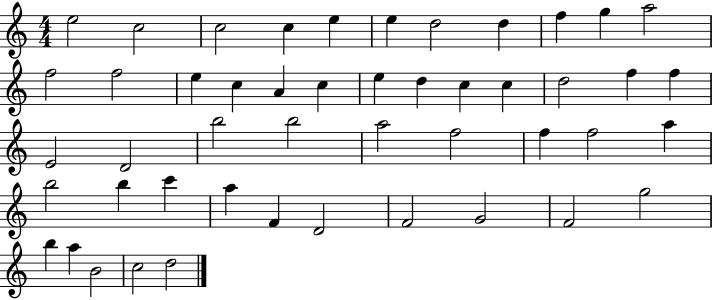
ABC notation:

X:1
T:
M:4/4
L:1/8
K:C
e4 c4 | c4 c2 e2 | e2 d4 d2 | f2 g2 a4 |
f4 f4 | e2 c2 A2 c2 | e2 d2 c2 c2 | d4 f2 f2 |
E4 D4 | b4 b4 | a4 f4 | f2 f4 a2 |
b4 b2 c'2 | a2 F2 D4 | F4 G4 | F4 g4 |
b2 a2 B4 | c4 d4 |]